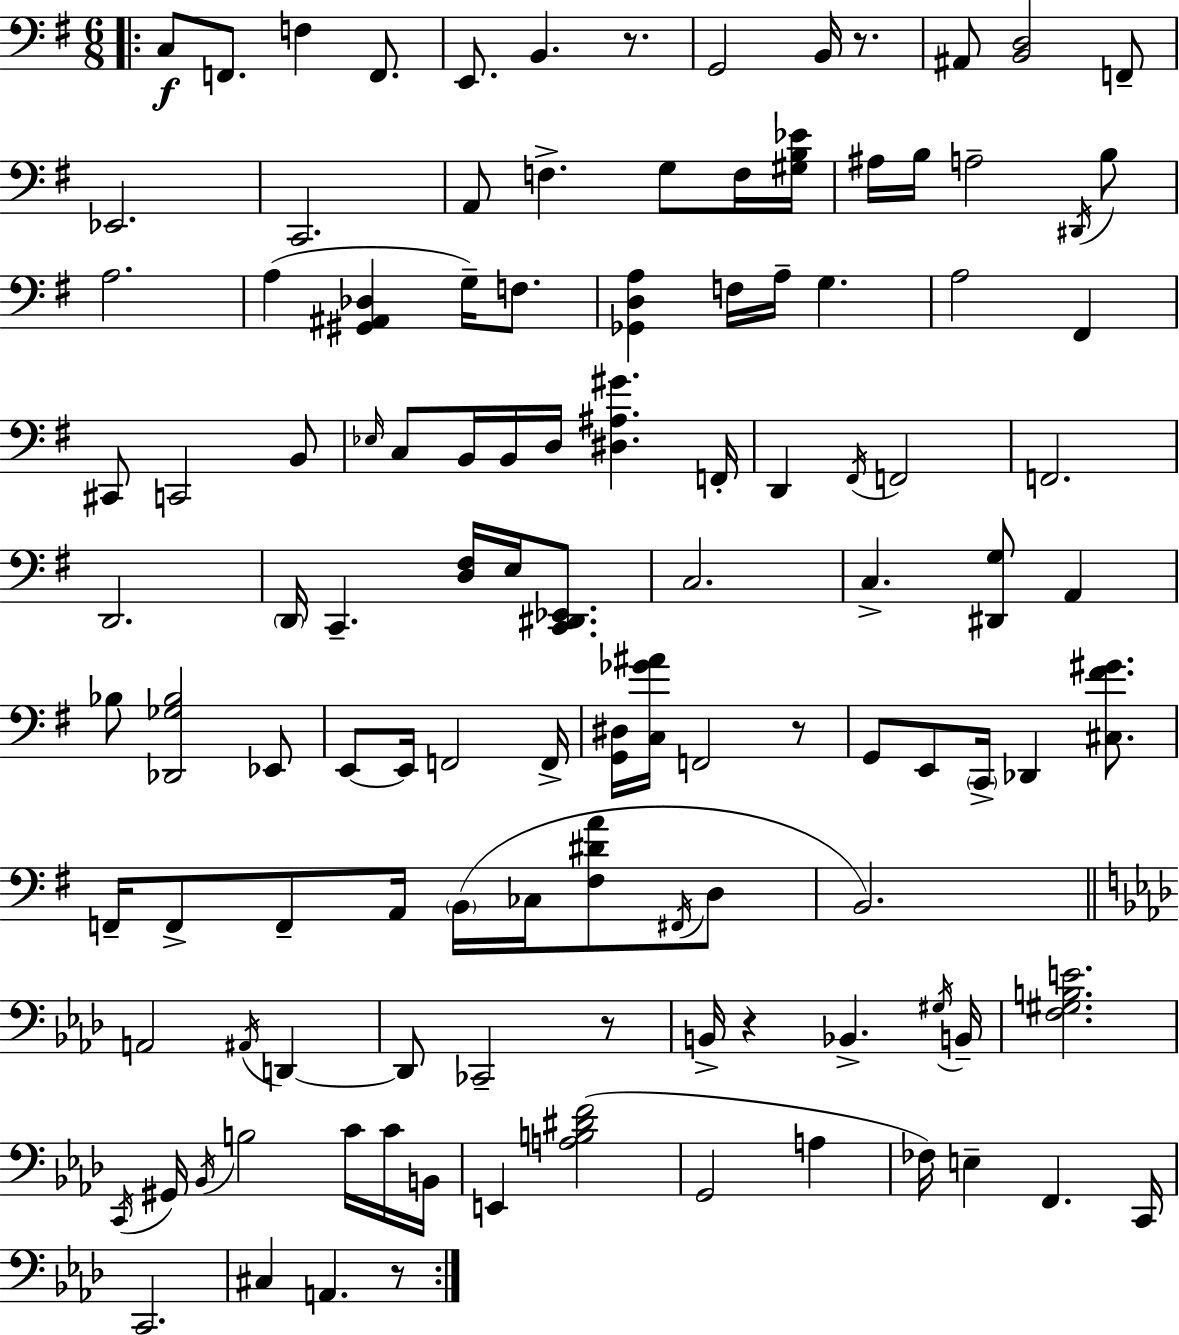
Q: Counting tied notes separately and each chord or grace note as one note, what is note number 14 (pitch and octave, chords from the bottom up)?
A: A2